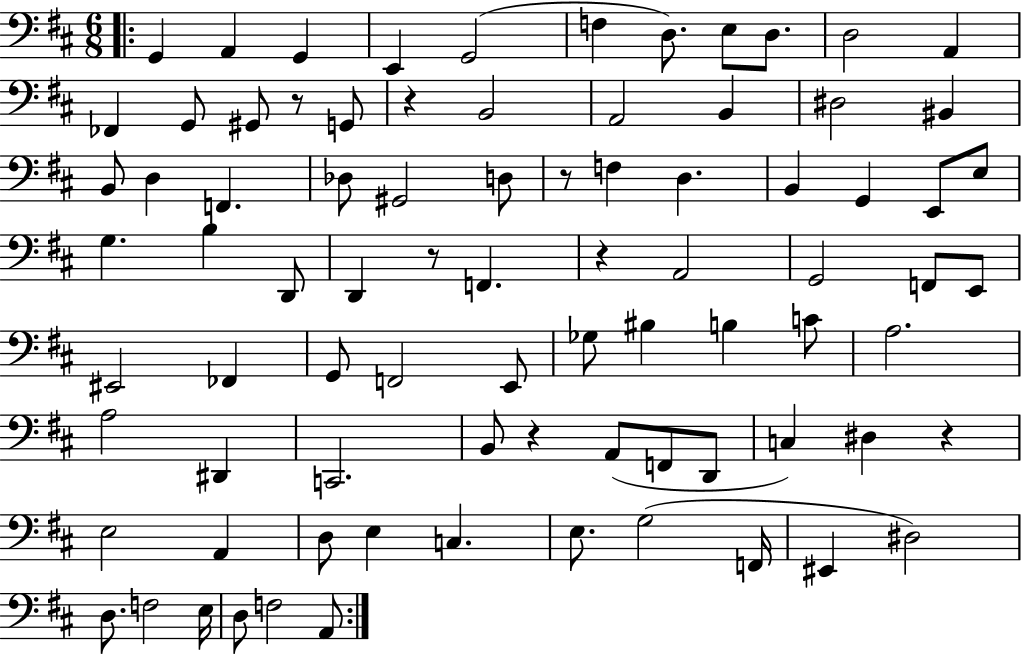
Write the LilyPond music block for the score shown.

{
  \clef bass
  \numericTimeSignature
  \time 6/8
  \key d \major
  \repeat volta 2 { \bar ".|:" g,4 a,4 g,4 | e,4 g,2( | f4 d8.) e8 d8. | d2 a,4 | \break fes,4 g,8 gis,8 r8 g,8 | r4 b,2 | a,2 b,4 | dis2 bis,4 | \break b,8 d4 f,4. | des8 gis,2 d8 | r8 f4 d4. | b,4 g,4 e,8 e8 | \break g4. b4 d,8 | d,4 r8 f,4. | r4 a,2 | g,2 f,8 e,8 | \break eis,2 fes,4 | g,8 f,2 e,8 | ges8 bis4 b4 c'8 | a2. | \break a2 dis,4 | c,2. | b,8 r4 a,8( f,8 d,8 | c4) dis4 r4 | \break e2 a,4 | d8 e4 c4. | e8. g2( f,16 | eis,4 dis2) | \break d8. f2 e16 | d8 f2 a,8 | }
}